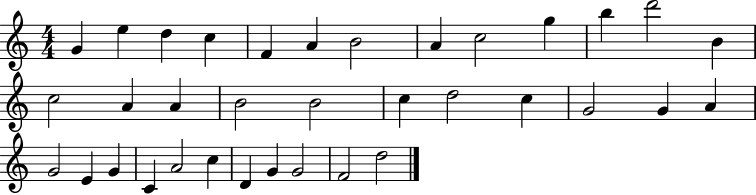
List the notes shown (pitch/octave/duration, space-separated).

G4/q E5/q D5/q C5/q F4/q A4/q B4/h A4/q C5/h G5/q B5/q D6/h B4/q C5/h A4/q A4/q B4/h B4/h C5/q D5/h C5/q G4/h G4/q A4/q G4/h E4/q G4/q C4/q A4/h C5/q D4/q G4/q G4/h F4/h D5/h